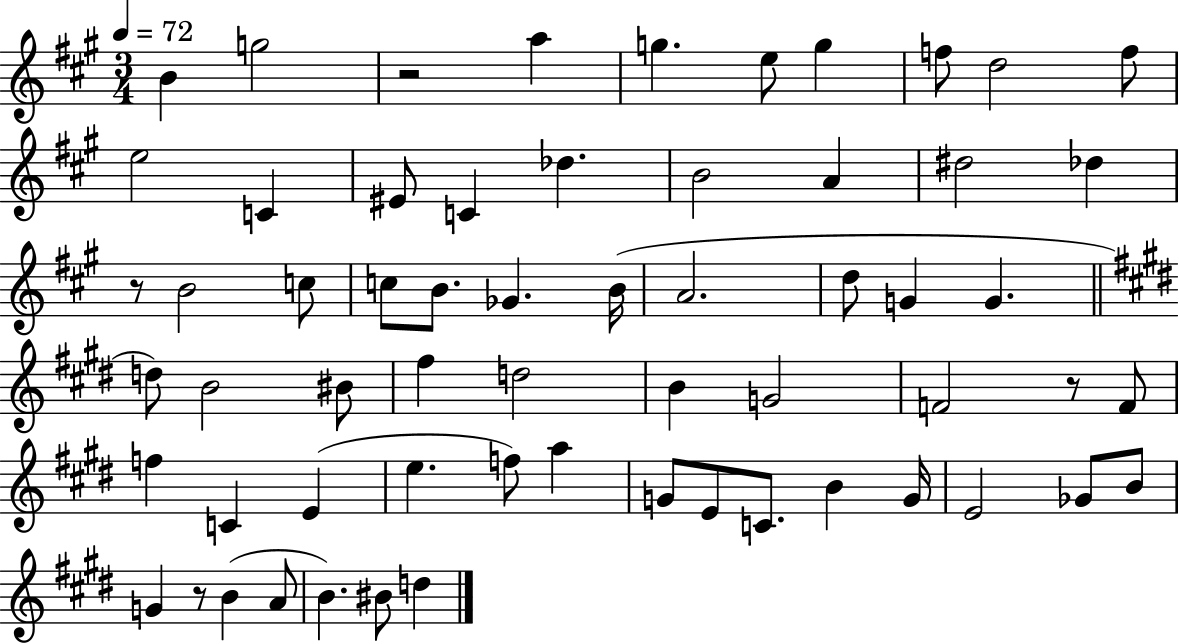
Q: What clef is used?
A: treble